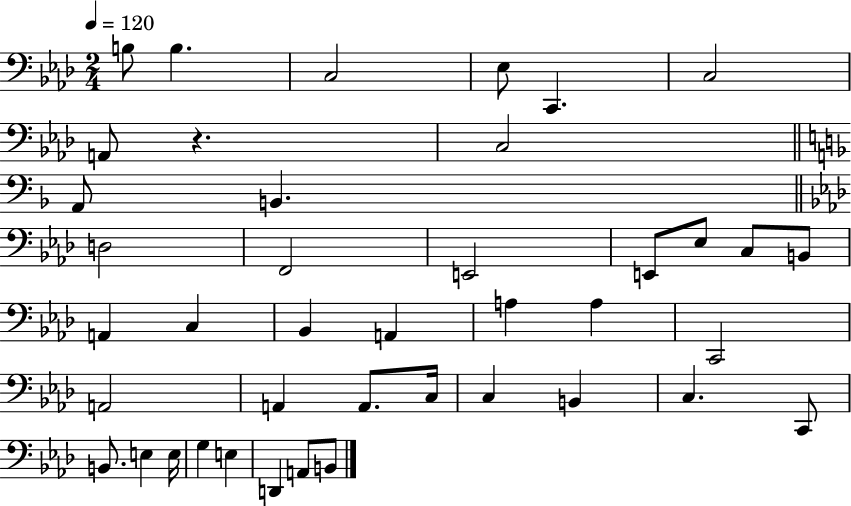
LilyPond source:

{
  \clef bass
  \numericTimeSignature
  \time 2/4
  \key aes \major
  \tempo 4 = 120
  b8 b4. | c2 | ees8 c,4. | c2 | \break a,8 r4. | c2 | \bar "||" \break \key f \major a,8 b,4. | \bar "||" \break \key aes \major d2 | f,2 | e,2 | e,8 ees8 c8 b,8 | \break a,4 c4 | bes,4 a,4 | a4 a4 | c,2 | \break a,2 | a,4 a,8. c16 | c4 b,4 | c4. c,8 | \break b,8. e4 e16 | g4 e4 | d,4 a,8 b,8 | \bar "|."
}